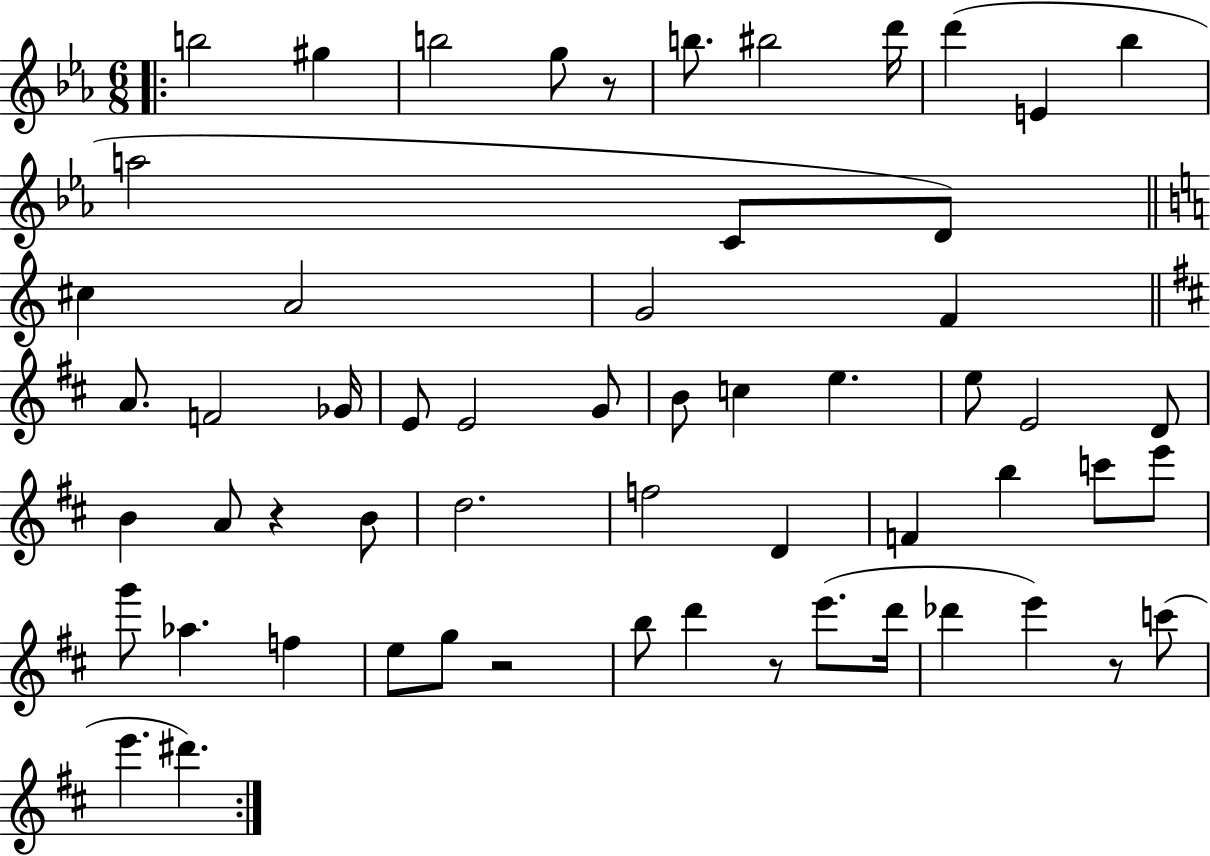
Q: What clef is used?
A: treble